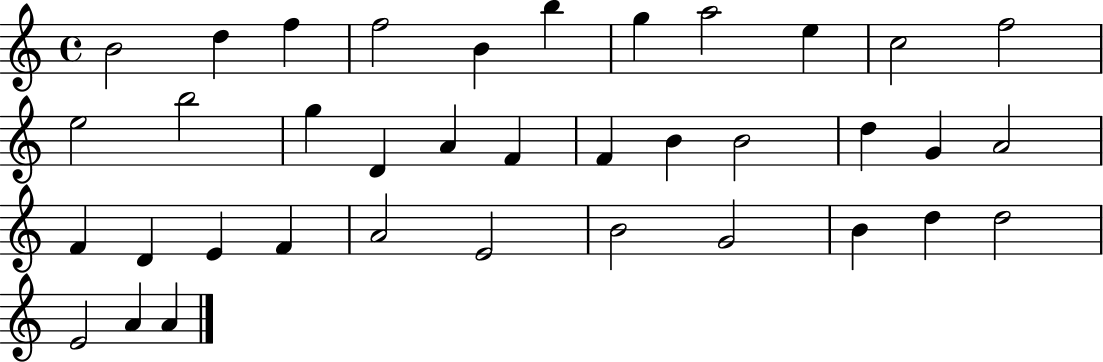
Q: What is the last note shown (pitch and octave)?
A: A4